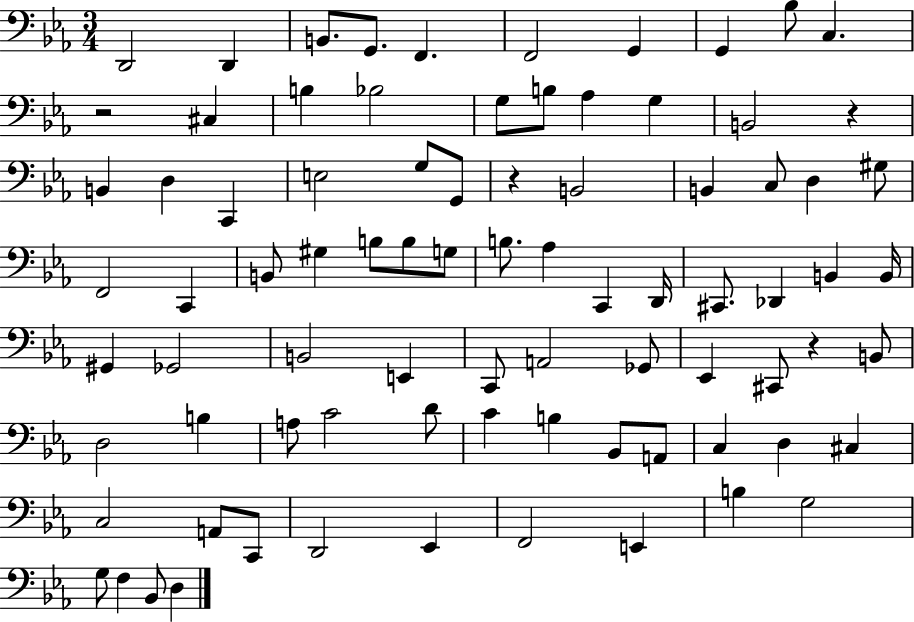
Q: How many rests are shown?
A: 4